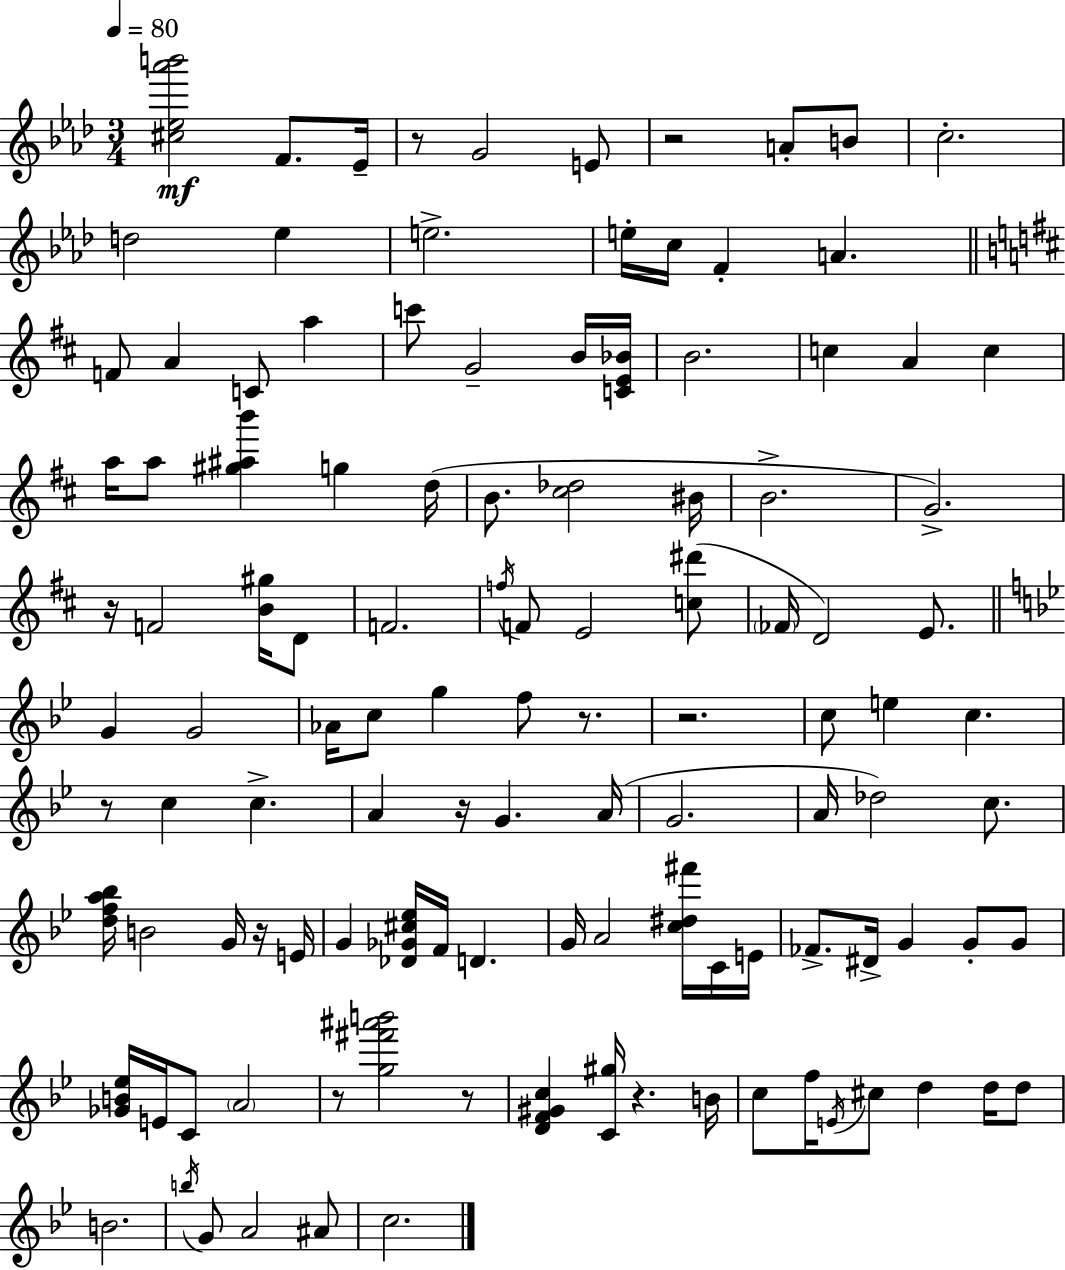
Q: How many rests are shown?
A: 11